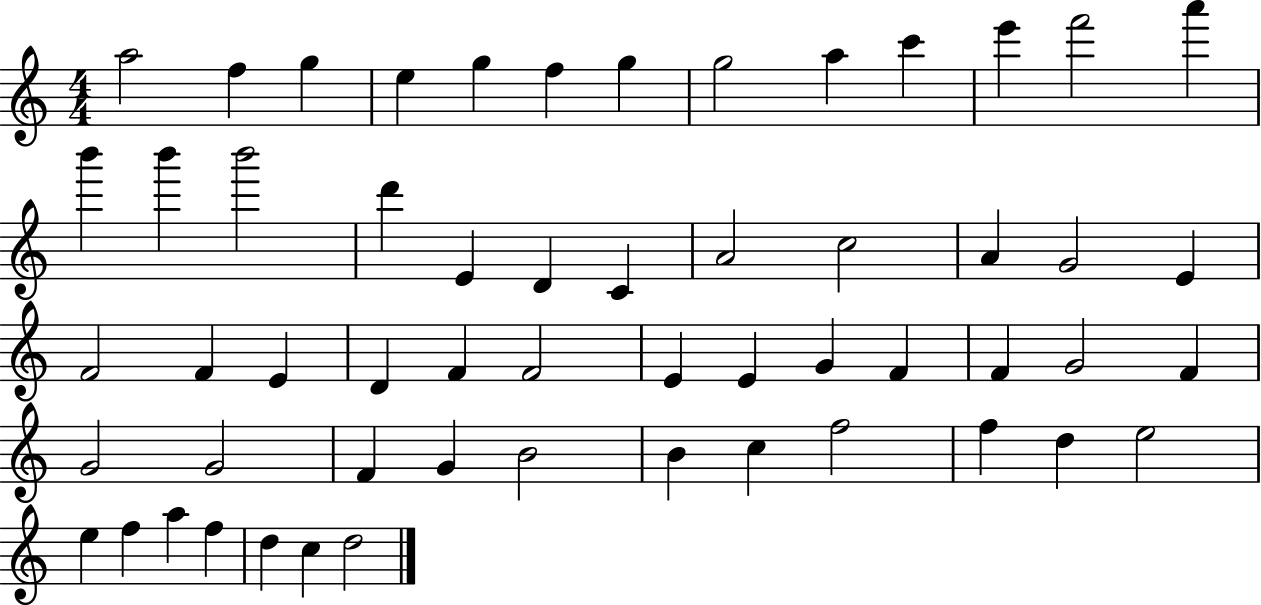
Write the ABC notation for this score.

X:1
T:
M:4/4
L:1/8
K:C
a4 f2 g2 | e2 g2 f2 g2 | g4 a2 c'2 | e'2 f'4 a'2 |
b'2 b'2 b'4 | d'2 E2 D2 C2 | A4 c4 | A2 G4 E2 |
F4 F2 E2 | D2 F2 F4 | E2 E2 G2 F2 | F2 G4 F2 |
G4 G4 | F2 G2 B4 | B2 c2 f4 | f2 d2 e4 |
e2 f2 a2 f2 | d2 c2 d4 |]